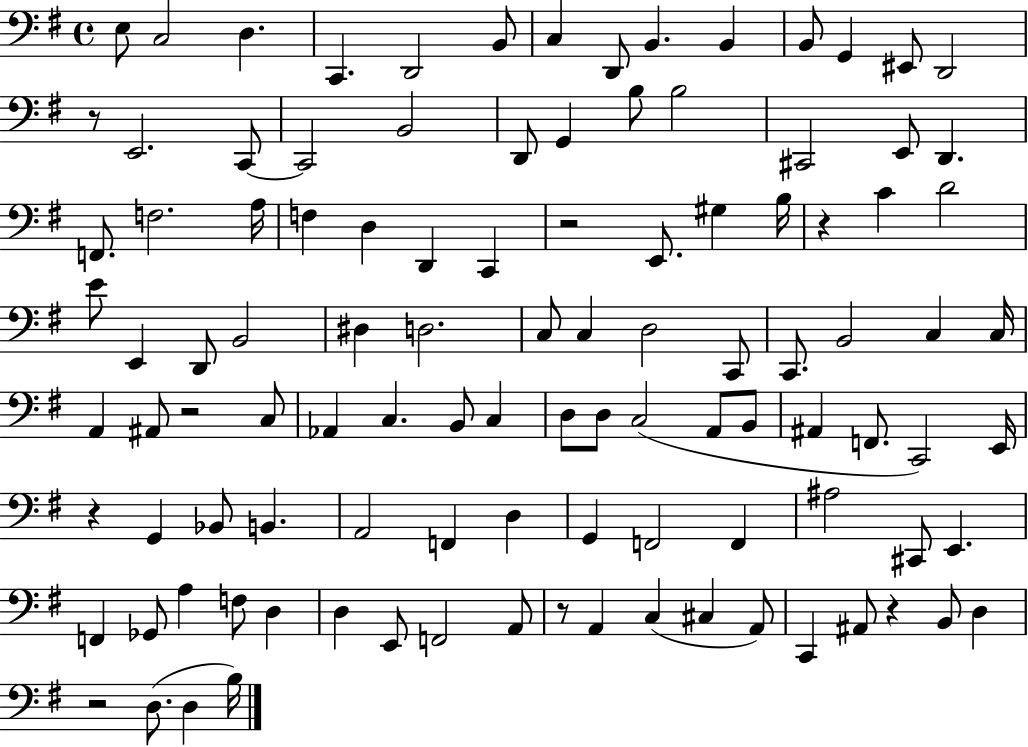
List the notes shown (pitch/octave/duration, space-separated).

E3/e C3/h D3/q. C2/q. D2/h B2/e C3/q D2/e B2/q. B2/q B2/e G2/q E#2/e D2/h R/e E2/h. C2/e C2/h B2/h D2/e G2/q B3/e B3/h C#2/h E2/e D2/q. F2/e. F3/h. A3/s F3/q D3/q D2/q C2/q R/h E2/e. G#3/q B3/s R/q C4/q D4/h E4/e E2/q D2/e B2/h D#3/q D3/h. C3/e C3/q D3/h C2/e C2/e. B2/h C3/q C3/s A2/q A#2/e R/h C3/e Ab2/q C3/q. B2/e C3/q D3/e D3/e C3/h A2/e B2/e A#2/q F2/e. C2/h E2/s R/q G2/q Bb2/e B2/q. A2/h F2/q D3/q G2/q F2/h F2/q A#3/h C#2/e E2/q. F2/q Gb2/e A3/q F3/e D3/q D3/q E2/e F2/h A2/e R/e A2/q C3/q C#3/q A2/e C2/q A#2/e R/q B2/e D3/q R/h D3/e. D3/q B3/s